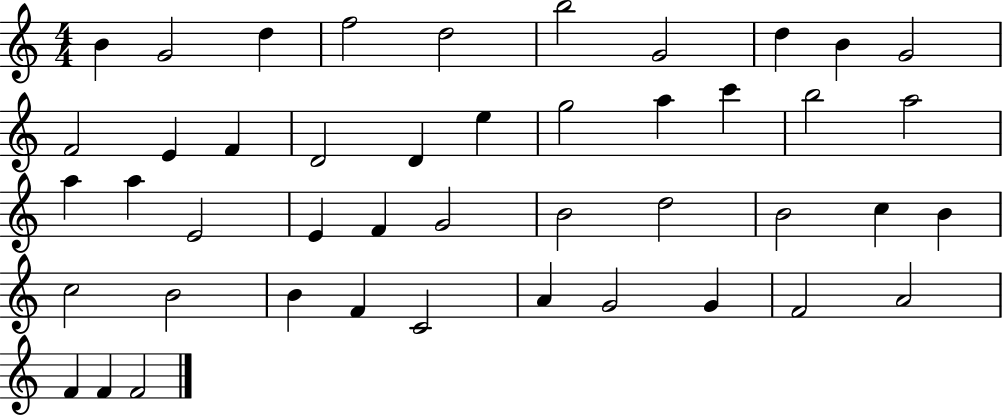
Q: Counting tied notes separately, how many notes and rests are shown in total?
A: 45